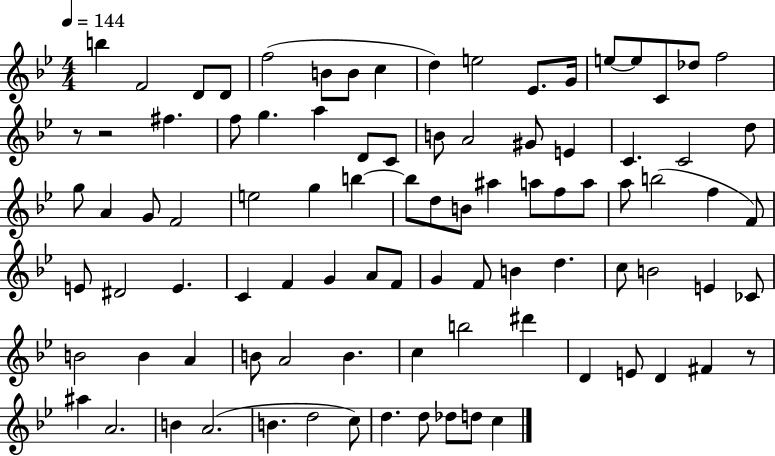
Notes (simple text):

B5/q F4/h D4/e D4/e F5/h B4/e B4/e C5/q D5/q E5/h Eb4/e. G4/s E5/e E5/e C4/e Db5/e F5/h R/e R/h F#5/q. F5/e G5/q. A5/q D4/e C4/e B4/e A4/h G#4/e E4/q C4/q. C4/h D5/e G5/e A4/q G4/e F4/h E5/h G5/q B5/q B5/e D5/e B4/e A#5/q A5/e F5/e A5/e A5/e B5/h F5/q F4/e E4/e D#4/h E4/q. C4/q F4/q G4/q A4/e F4/e G4/q F4/e B4/q D5/q. C5/e B4/h E4/q Cb4/e B4/h B4/q A4/q B4/e A4/h B4/q. C5/q B5/h D#6/q D4/q E4/e D4/q F#4/q R/e A#5/q A4/h. B4/q A4/h. B4/q. D5/h C5/e D5/q. D5/e Db5/e D5/e C5/q